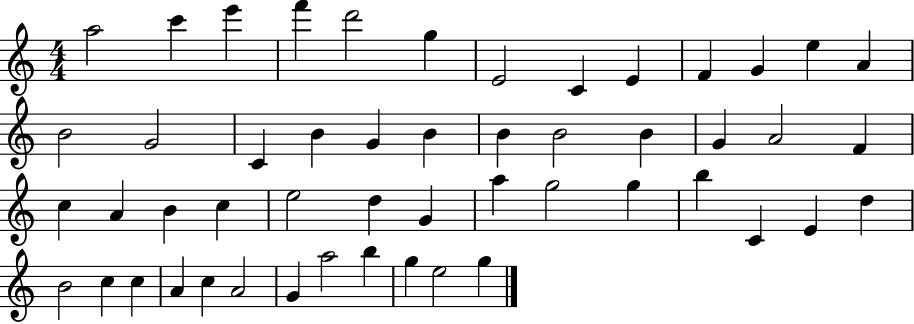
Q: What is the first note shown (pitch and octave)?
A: A5